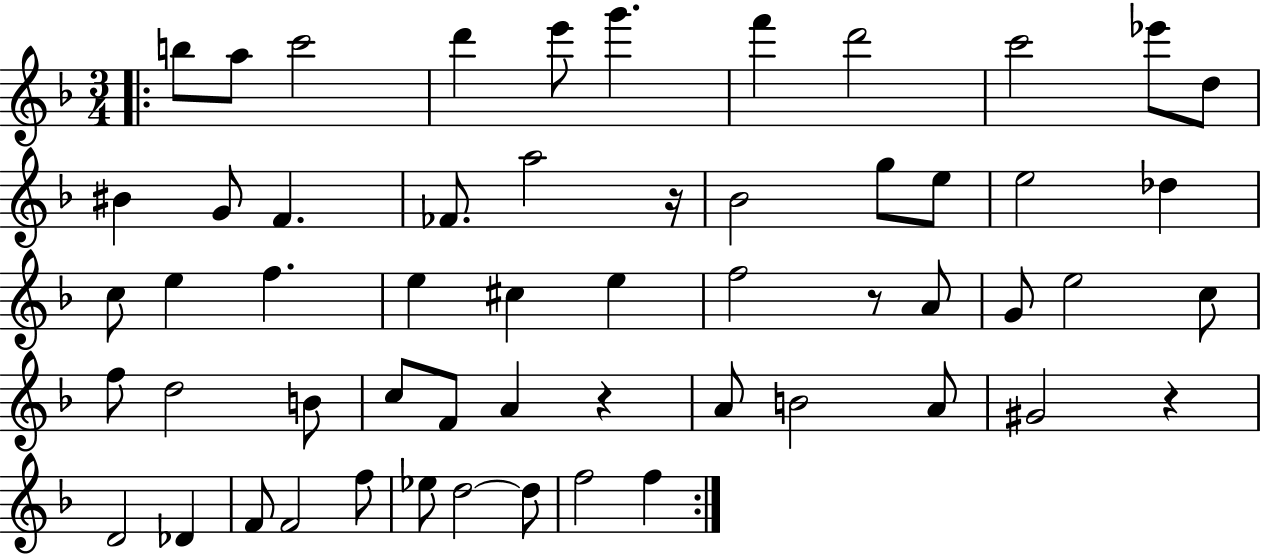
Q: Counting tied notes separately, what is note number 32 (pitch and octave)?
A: C5